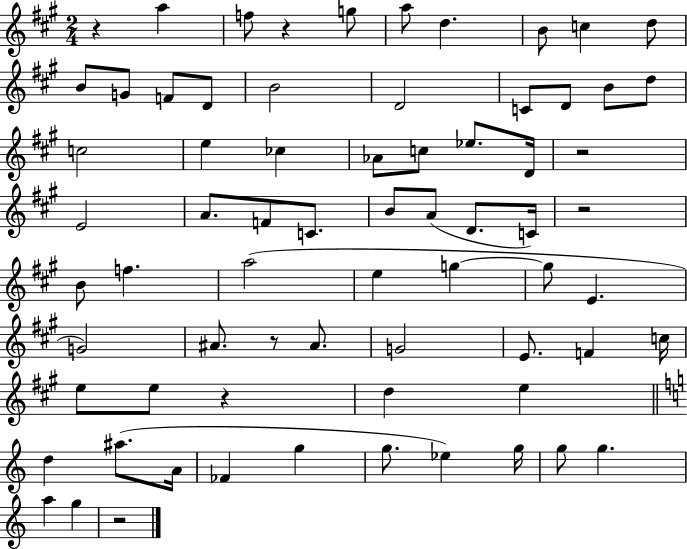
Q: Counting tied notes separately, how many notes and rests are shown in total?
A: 70